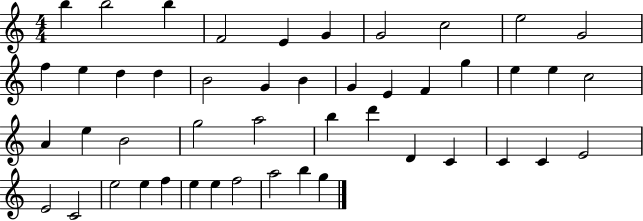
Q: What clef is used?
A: treble